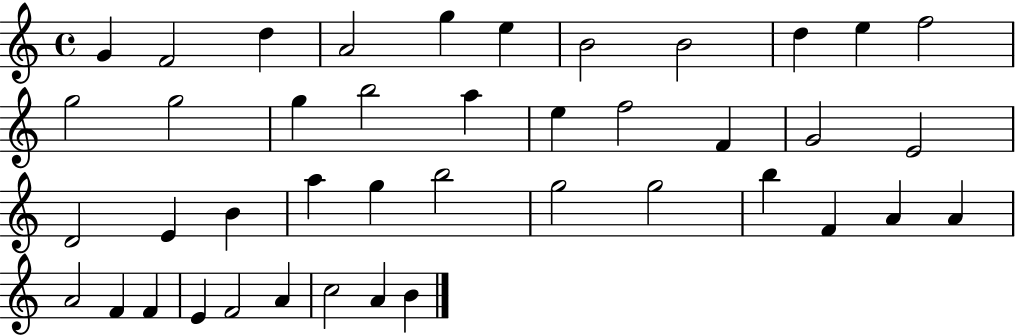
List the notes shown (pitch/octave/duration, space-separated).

G4/q F4/h D5/q A4/h G5/q E5/q B4/h B4/h D5/q E5/q F5/h G5/h G5/h G5/q B5/h A5/q E5/q F5/h F4/q G4/h E4/h D4/h E4/q B4/q A5/q G5/q B5/h G5/h G5/h B5/q F4/q A4/q A4/q A4/h F4/q F4/q E4/q F4/h A4/q C5/h A4/q B4/q